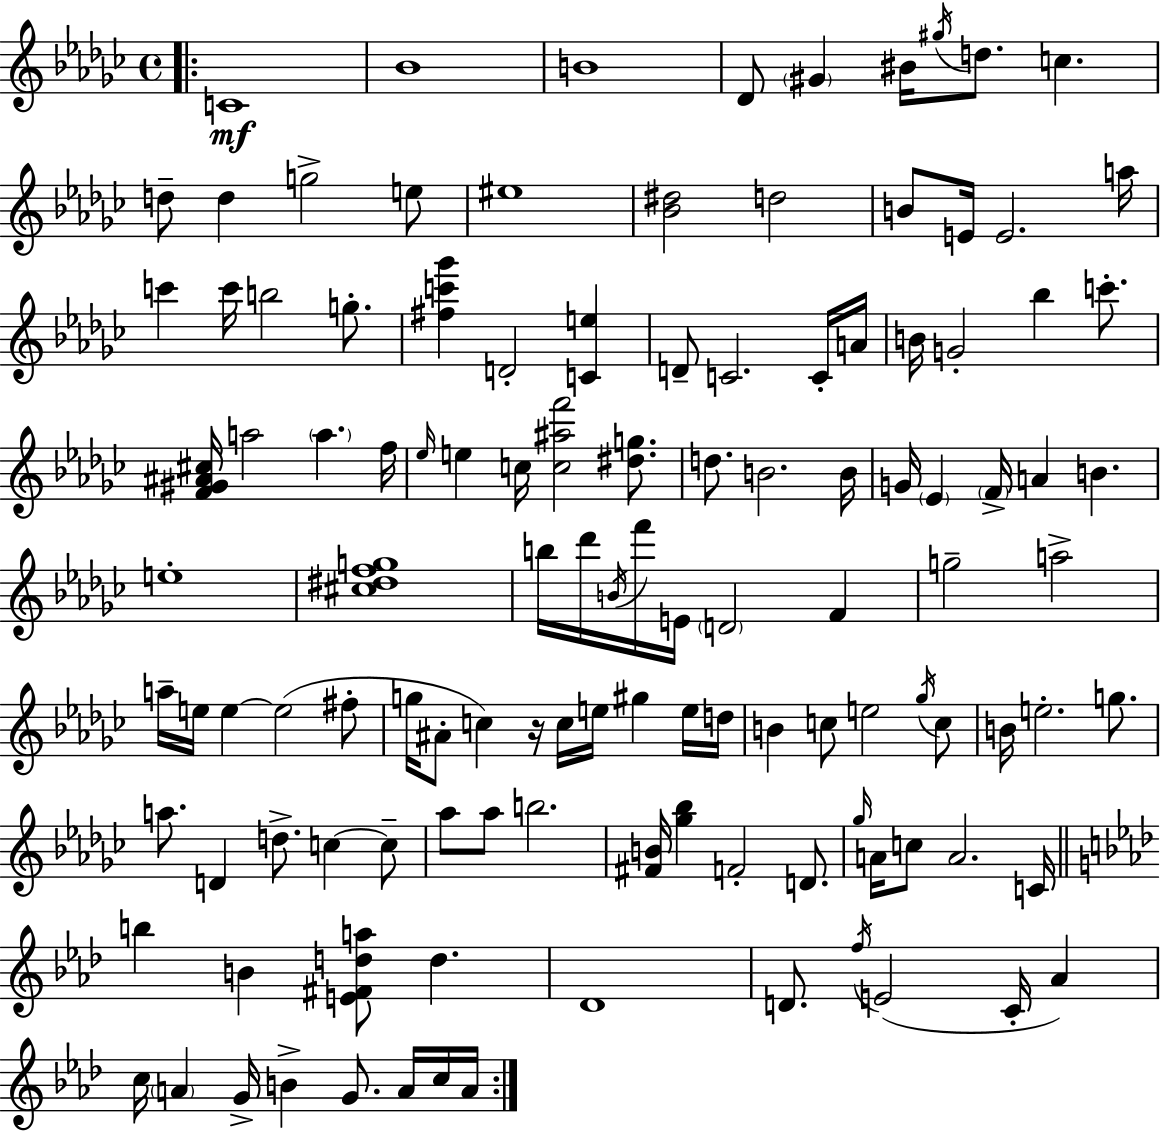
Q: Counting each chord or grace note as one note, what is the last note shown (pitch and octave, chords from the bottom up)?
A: A4